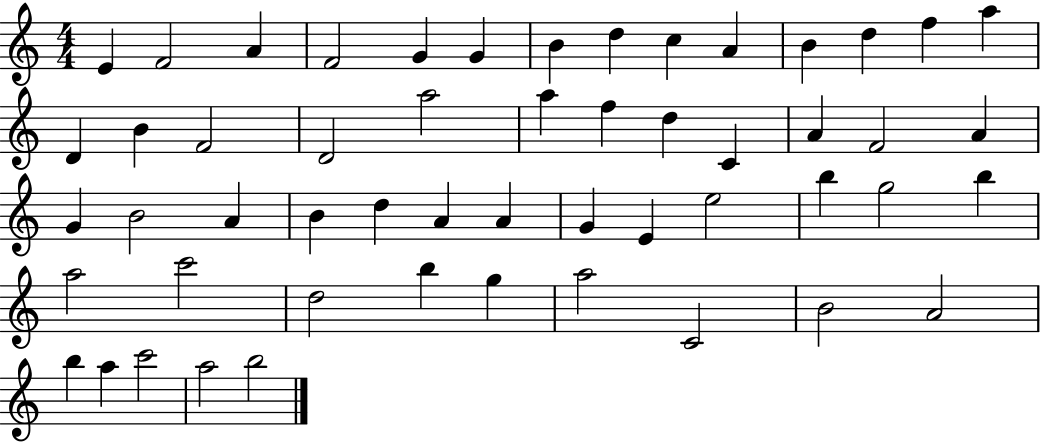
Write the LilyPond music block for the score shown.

{
  \clef treble
  \numericTimeSignature
  \time 4/4
  \key c \major
  e'4 f'2 a'4 | f'2 g'4 g'4 | b'4 d''4 c''4 a'4 | b'4 d''4 f''4 a''4 | \break d'4 b'4 f'2 | d'2 a''2 | a''4 f''4 d''4 c'4 | a'4 f'2 a'4 | \break g'4 b'2 a'4 | b'4 d''4 a'4 a'4 | g'4 e'4 e''2 | b''4 g''2 b''4 | \break a''2 c'''2 | d''2 b''4 g''4 | a''2 c'2 | b'2 a'2 | \break b''4 a''4 c'''2 | a''2 b''2 | \bar "|."
}